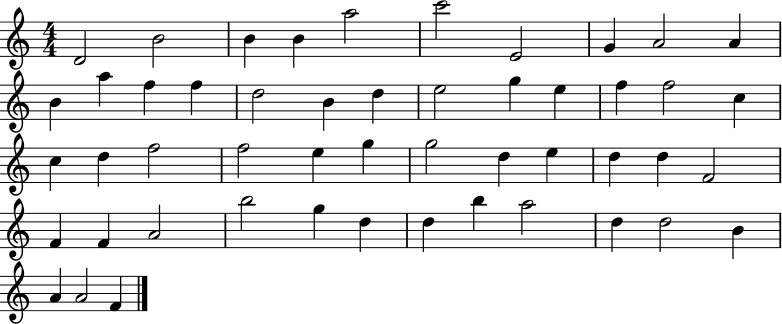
{
  \clef treble
  \numericTimeSignature
  \time 4/4
  \key c \major
  d'2 b'2 | b'4 b'4 a''2 | c'''2 e'2 | g'4 a'2 a'4 | \break b'4 a''4 f''4 f''4 | d''2 b'4 d''4 | e''2 g''4 e''4 | f''4 f''2 c''4 | \break c''4 d''4 f''2 | f''2 e''4 g''4 | g''2 d''4 e''4 | d''4 d''4 f'2 | \break f'4 f'4 a'2 | b''2 g''4 d''4 | d''4 b''4 a''2 | d''4 d''2 b'4 | \break a'4 a'2 f'4 | \bar "|."
}